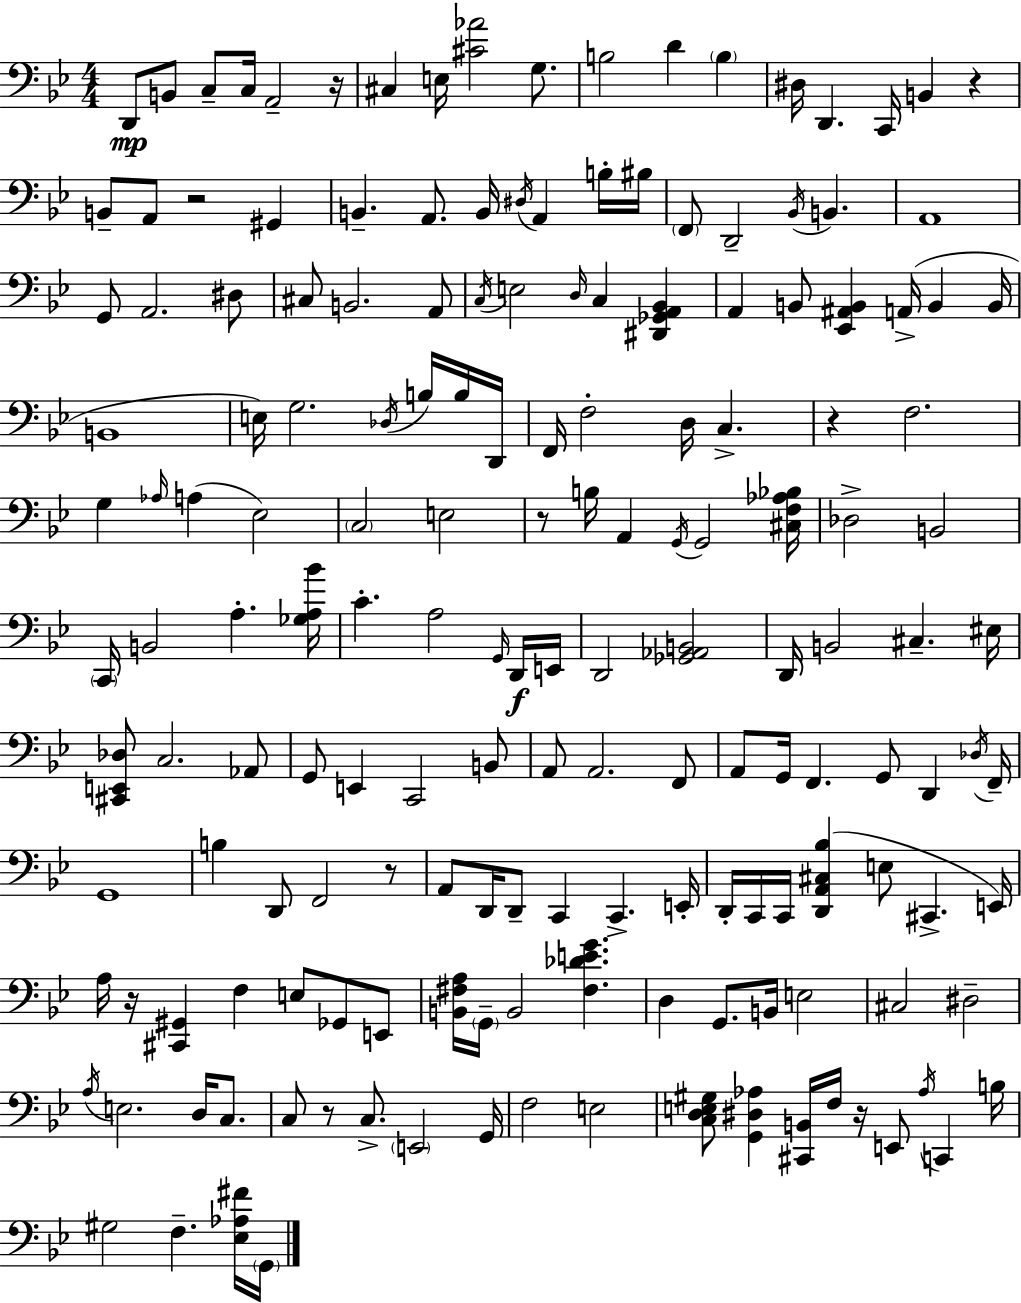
X:1
T:
M:4/4
L:1/8
K:Bb clef=bass
!mp!D,, =B,, !tenuto!C, C,/2 !tenuto!A,,4 z/2 | ^C,2 =E,/2 [^C_A]4 G,3/2 | =B,4 D2 =B,2 | ^D,/2 =D,,3 C,,/2 =B,,2 z2 |
!tenuto!=B,, A,, z4 ^G,,2 | !tenuto!=B,,3 A,,3/2 =B,,/2 {/^D,/2} A,,2 .=B,/2 ^B,/2 | F,, !tenuto!D,,4 {/B,,/2} =B,,3 | A,,8 |
G,, A,,6 ^D, | ^C, =B,,6 A,, | {/C,/2} =E,4 {D,/2} C,2 [^D,,_G,,A,,B,,]2 | A,,2 =B,, [E,,^A,,=B,,]2 (!accent!=A,,/2 =B,,2 =B,,/2 |
=B,,8 | =E,/2) G,6 {/_D,/2} =B,/2 =B,/2 =D,,/2 | F,,/2 .F,4 D,/2 !accent!C,3 | z2 F,6 |
G,2 {_A,/2} (=A,2 E,4) | C,4 =E,4 | z =B,/2 A,,2 {/G,,/2} G,,4 [^C,F,_A,_B,]/2 | !accent!_D,4 =B,,4 |
C,,/2 =B,,4 .A,3 [_G,A,_B]/2 | .C3 A,4 {G,,/2} !f!D,,/2 =E,,/2 | D,,4 [_G,,_A,,=B,,]4 | D,,/2 =B,,4 !tenuto!^C,3 ^E,/2 |
[^C,,=E,,_D,] =C,6 _A,, | G,, =E,,2 C,,4 =B,, | A,, A,,6 F,, | A,, G,,/2 F,,3 G,, D,,2 {/_D,/2} !tenuto!F,,/2 |
G,,8 | =B,2 D,, F,,4 z | A,, D,,/2 !tenuto!D,, C,,2 !accent!C,,3 .=E,,/2 | .D,,/2 C,,/2 C,,/2 ([D,,A,,^C,B,]2 =E, !accent!^C,,3 =E,,/2) |
A,/2 z/2 [^C,,^G,,]2 F,2 =E, _G,, =E,, | [=B,,^F,A,]/2 !tenuto!G,,/2 =B,,4 [^F,_D=EG]3 | D,2 G,,3/2 =B,,/2 =E,4 | ^C,4 !tenuto!^D,4 |
{/A,/2} =E,6 D,/2 C,3/2 | C, z !accent!C,3/2 =E,,4 G,,/2 | F,4 =E,4 | [C,D,=E,^G,] [=G,,^D,_A,]2 [^C,,=B,,]/2 F,/2 z/2 =E,, {/_A,/2} =C,,2 =B,/2 |
^G,4 !tenuto!F,3 [E,_A,^F]/2 =G,,/2 |]